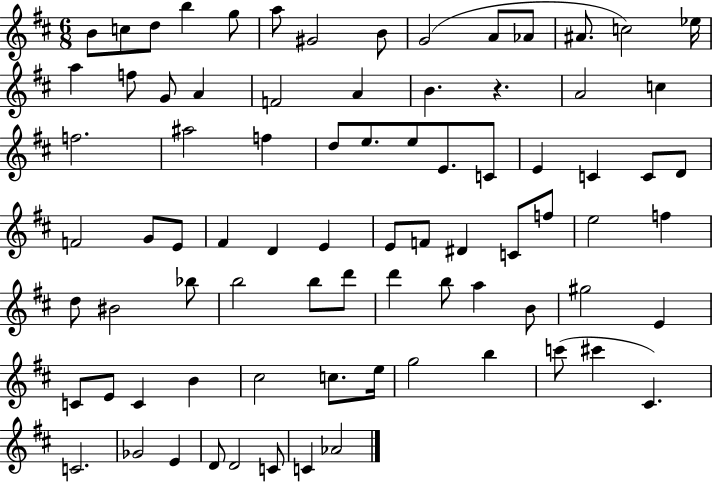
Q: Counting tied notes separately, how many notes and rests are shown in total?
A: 81